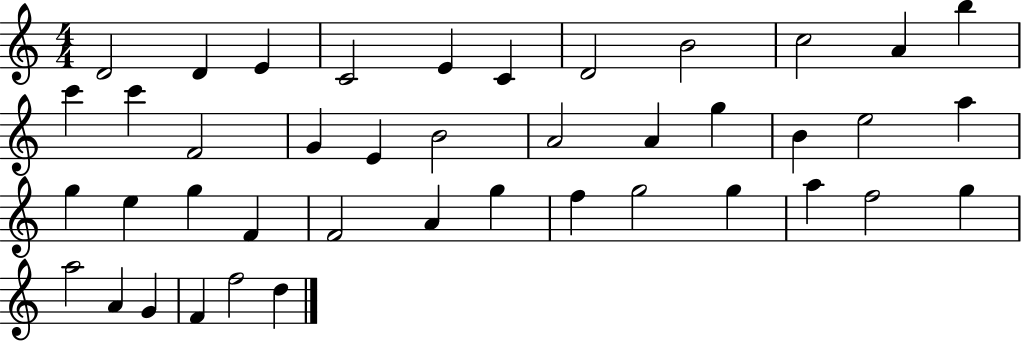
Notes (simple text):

D4/h D4/q E4/q C4/h E4/q C4/q D4/h B4/h C5/h A4/q B5/q C6/q C6/q F4/h G4/q E4/q B4/h A4/h A4/q G5/q B4/q E5/h A5/q G5/q E5/q G5/q F4/q F4/h A4/q G5/q F5/q G5/h G5/q A5/q F5/h G5/q A5/h A4/q G4/q F4/q F5/h D5/q